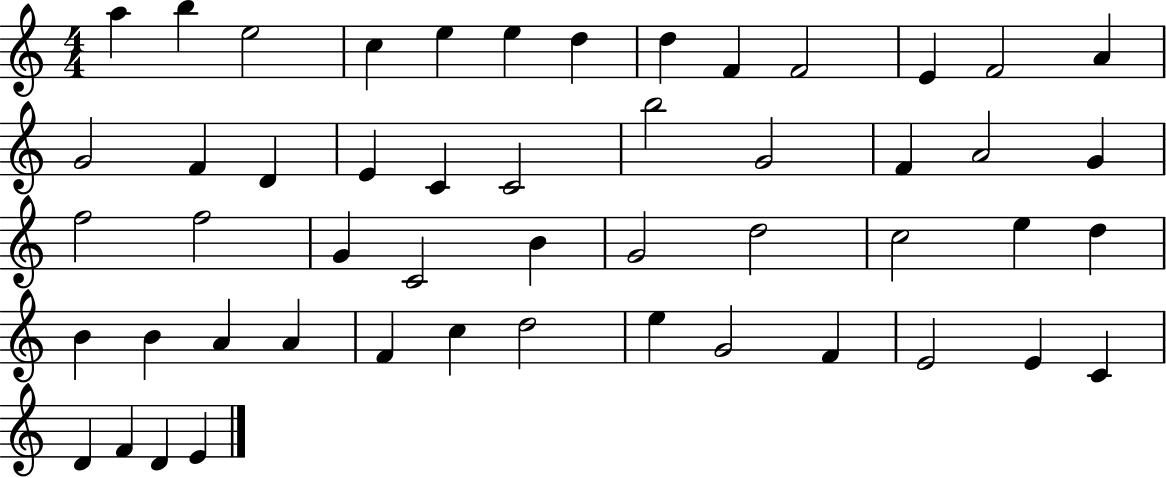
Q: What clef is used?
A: treble